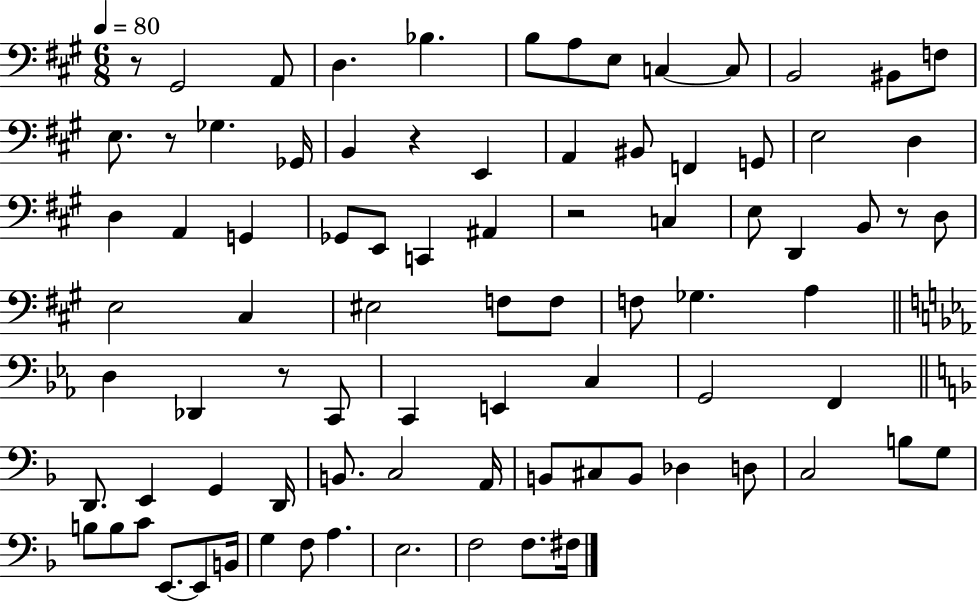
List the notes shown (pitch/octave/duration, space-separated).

R/e G#2/h A2/e D3/q. Bb3/q. B3/e A3/e E3/e C3/q C3/e B2/h B#2/e F3/e E3/e. R/e Gb3/q. Gb2/s B2/q R/q E2/q A2/q B#2/e F2/q G2/e E3/h D3/q D3/q A2/q G2/q Gb2/e E2/e C2/q A#2/q R/h C3/q E3/e D2/q B2/e R/e D3/e E3/h C#3/q E#3/h F3/e F3/e F3/e Gb3/q. A3/q D3/q Db2/q R/e C2/e C2/q E2/q C3/q G2/h F2/q D2/e. E2/q G2/q D2/s B2/e. C3/h A2/s B2/e C#3/e B2/e Db3/q D3/e C3/h B3/e G3/e B3/e B3/e C4/e E2/e. E2/e B2/s G3/q F3/e A3/q. E3/h. F3/h F3/e. F#3/s